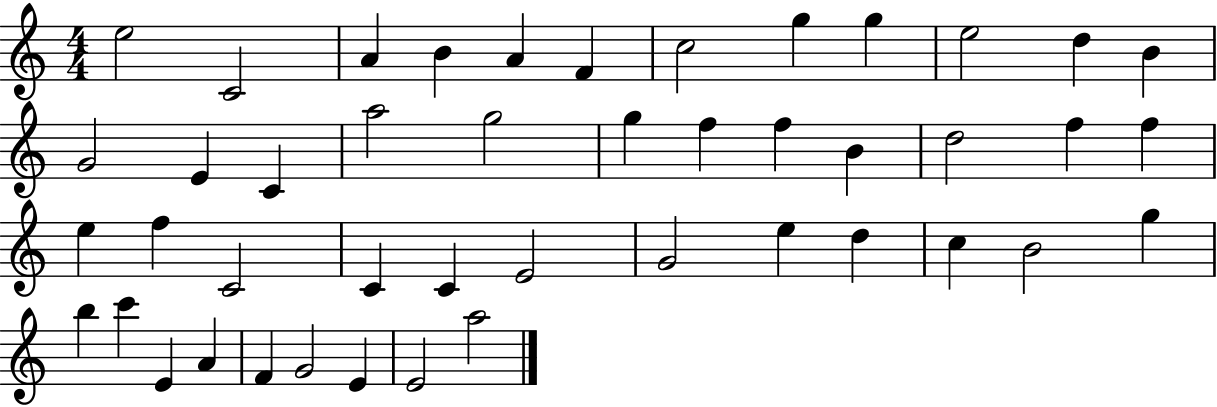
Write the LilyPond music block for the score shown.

{
  \clef treble
  \numericTimeSignature
  \time 4/4
  \key c \major
  e''2 c'2 | a'4 b'4 a'4 f'4 | c''2 g''4 g''4 | e''2 d''4 b'4 | \break g'2 e'4 c'4 | a''2 g''2 | g''4 f''4 f''4 b'4 | d''2 f''4 f''4 | \break e''4 f''4 c'2 | c'4 c'4 e'2 | g'2 e''4 d''4 | c''4 b'2 g''4 | \break b''4 c'''4 e'4 a'4 | f'4 g'2 e'4 | e'2 a''2 | \bar "|."
}